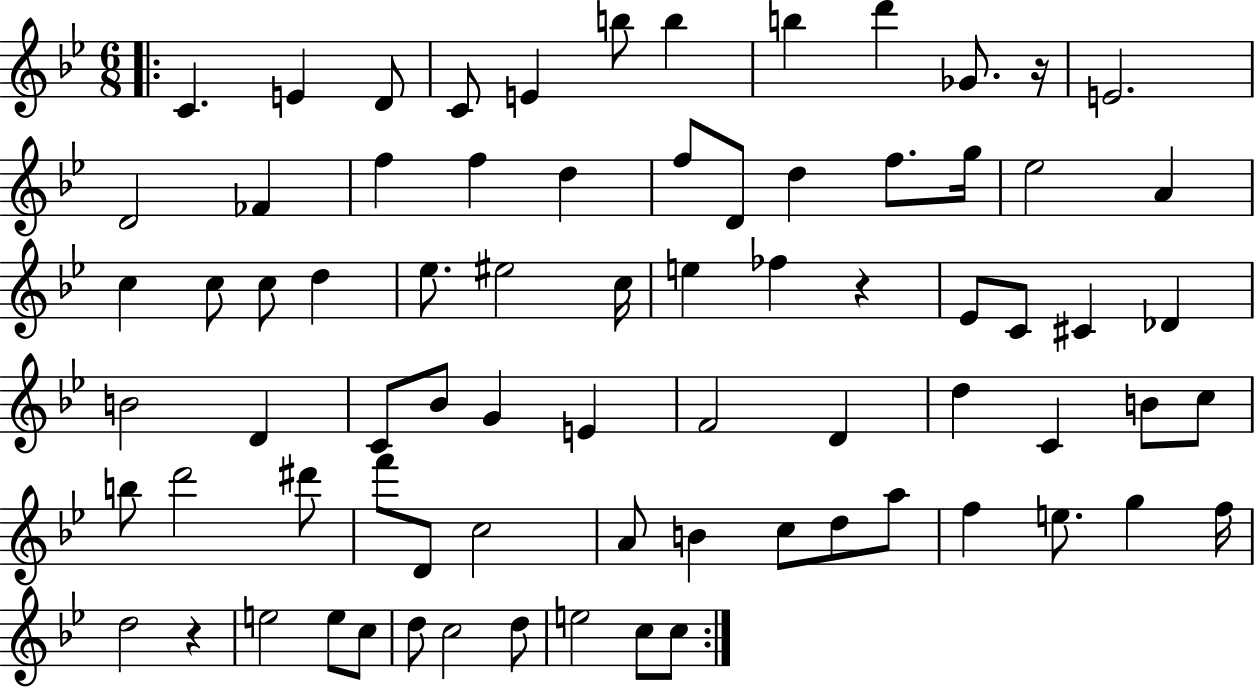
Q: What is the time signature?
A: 6/8